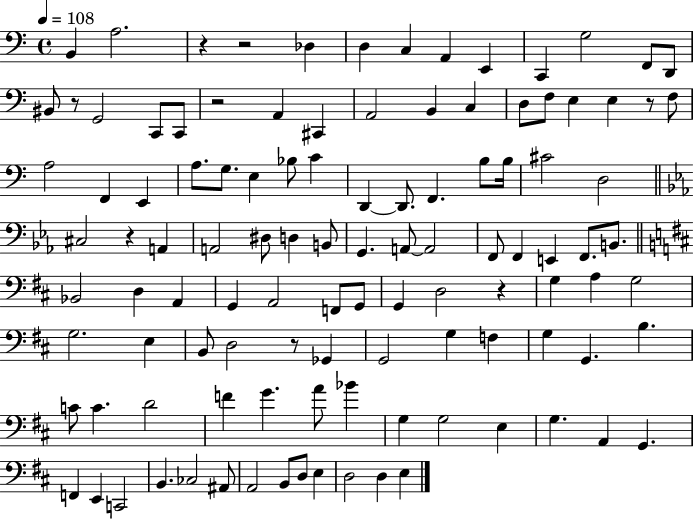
X:1
T:
M:C
L:1/8
Q:1/4=108
K:C clef=bass
B,,2 A,6 | z2 z4 _D,2 | D,2 C,2 A,,2 E,,2 | C,,2 G,4 F,, D,, |
^B,, z G,,4 C,, C,, | z4 A,,2 ^C,,2 | A,,4 B,,2 C,2 | D, F, E,2 E,2 z F, |
A,4 F,,2 E,,2 | A,3/2 G,3/2 E,2 _B, C2 | D,,2- D,,3/2 F,,3 B, B,/2 | ^C4 D,4 ||
K:Cm clef=bass
^C,4 z2 =A,,2 | =A,,4 ^D, =D,2 =B,, | G,,3 =A,,- =A,,4 | F,, F,,2 =E,,2 F,,3/2 =B,,3/2 ||
K:D clef=bass
_B,,4 D,2 A,,2 | G,,2 A,,4 =F,, G,, | G,,2 D,4 z2 | G,2 A,2 G,4 |
G,6 E,2 | B,, D,4 z _G,,2 | G,,4 G,2 =F,2 | G,2 G,,3 B,3 |
=C =C3 D4 | =F2 G3 A _B2 | G,2 G,4 E,2 | G,3 A,,2 G,,3 |
=F,,2 E,,2 =C,,4 | B,,3 _C,4 ^A,, | A,,4 B,, D, E,2 | D,4 D,2 E,2 |]